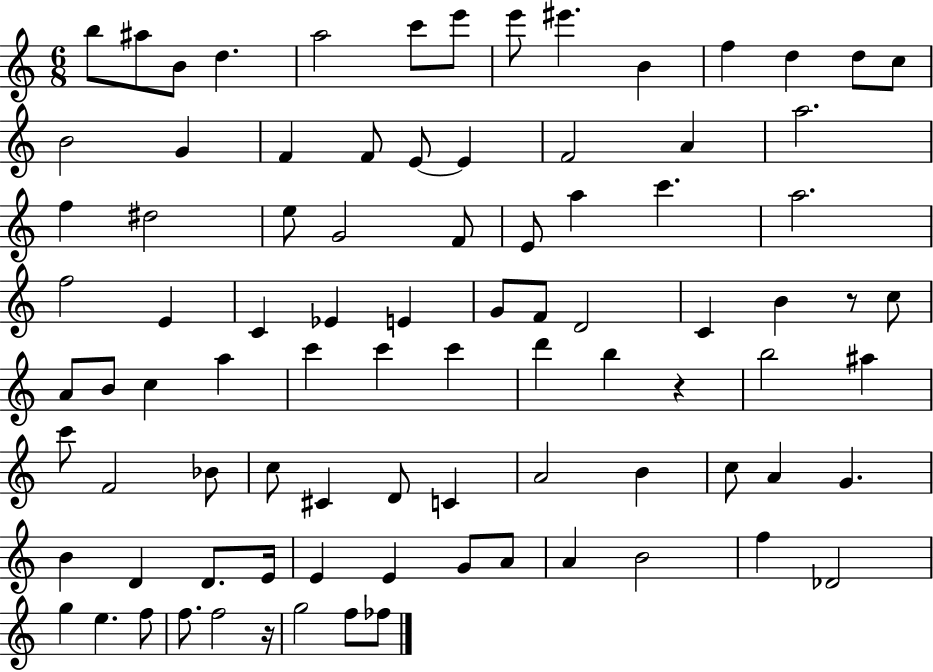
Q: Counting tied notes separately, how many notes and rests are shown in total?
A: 89